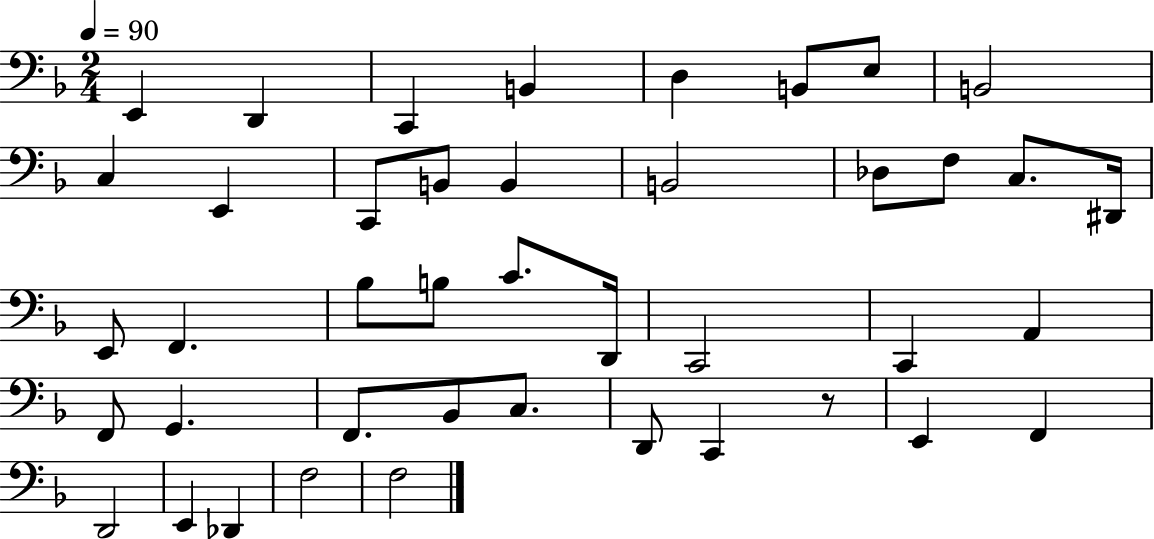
X:1
T:
M:2/4
L:1/8
Q:1/4=90
K:F clef=bass
E,,2 D,,2 | C,,2 =B,,2 | D,2 =B,, E, | =B,,4 |
C,2 E,,2 | C,, =B,, =B,,2 | =B,,4 | _D, F, C,3/2 ^D,,/2 |
E,, F,,3 | B, =B, C3/2 D,,/2 | C,,4 | C,,2 A,,2 |
F,, G,,3 | F,,3/2 B,, C,3/2 | D,, C,,2 z | E,,2 F,,2 |
D,,4 | E,,2 _D,,2 | F,4 | F,4 |]